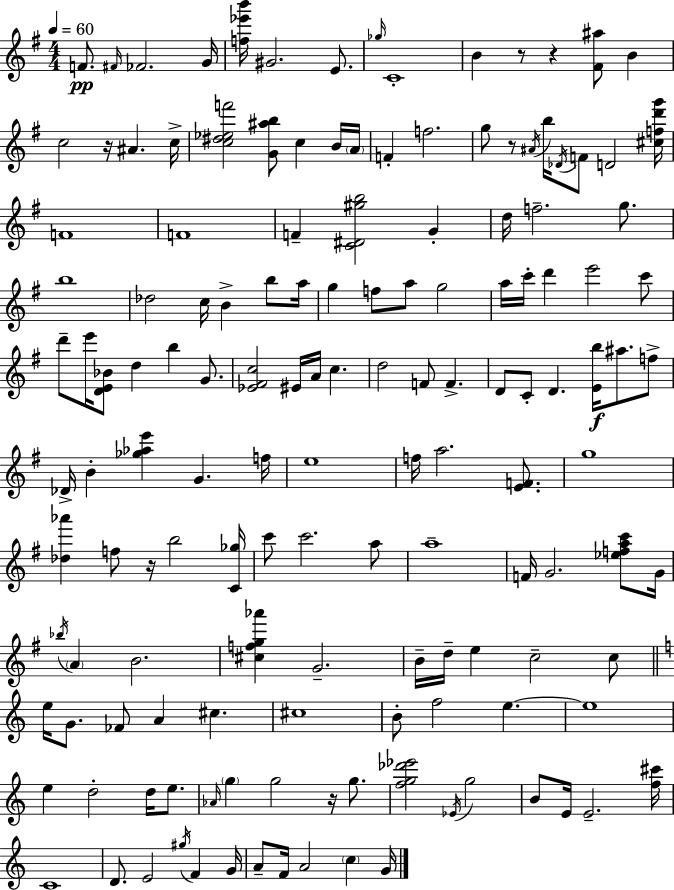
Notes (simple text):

F4/e. {F#4/s} Fb4/h. G4/s [F5,Eb6,B6]/s G#4/h. E4/e. {Gb5/s} C4/w B4/q R/e R/q [F#4,A#5]/e B4/q C5/h R/s A#4/q. C5/s [C5,D#5,Eb5,F6]/h [G4,A#5,B5]/e C5/q B4/s A4/s F4/q F5/h. G5/e R/e {A#4/s} B5/s {Db4/s} F4/e D4/h [C#5,F5,D6,G6]/s F4/w F4/w F4/q [C4,D#4,G#5,B5]/h G4/q D5/s F5/h. G5/e. B5/w Db5/h C5/s B4/q B5/e A5/s G5/q F5/e A5/e G5/h A5/s C6/s D6/q E6/h C6/e D6/e E6/s [D4,E4,Bb4]/e D5/q B5/q G4/e. [Eb4,F#4,C5]/h E#4/s A4/s C5/q. D5/h F4/e F4/q. D4/e C4/e D4/q. [E4,B5]/s A#5/e. F5/e Db4/s B4/q [Gb5,Ab5,E6]/q G4/q. F5/s E5/w F5/s A5/h. [E4,F4]/e. G5/w [Db5,Ab6]/q F5/e R/s B5/h [C4,Gb5]/s C6/e C6/h. A5/e A5/w F4/s G4/h. [Eb5,F5,A5,C6]/e G4/s {Bb5/s} A4/q B4/h. [C#5,F5,G5,Ab6]/q G4/h. B4/s D5/s E5/q C5/h C5/e E5/s G4/e. Fb4/e A4/q C#5/q. C#5/w B4/e F5/h E5/q. E5/w E5/q D5/h D5/s E5/e. {Ab4/s} G5/q G5/h R/s G5/e. [F5,G5,Db6,Eb6]/h {Eb4/s} G5/h B4/e E4/s E4/h. [F5,C#6]/s C4/w D4/e. E4/h {G#5/s} F4/q G4/s A4/e F4/s A4/h C5/q G4/s